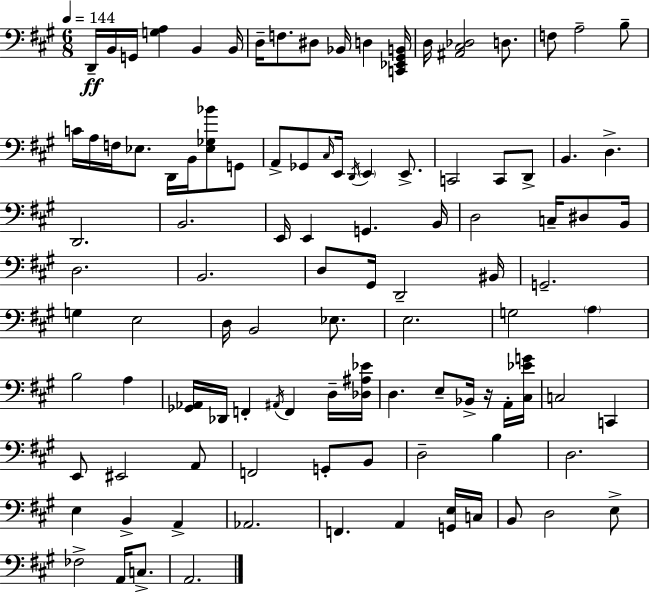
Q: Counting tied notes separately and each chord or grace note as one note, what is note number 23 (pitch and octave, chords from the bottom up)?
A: D2